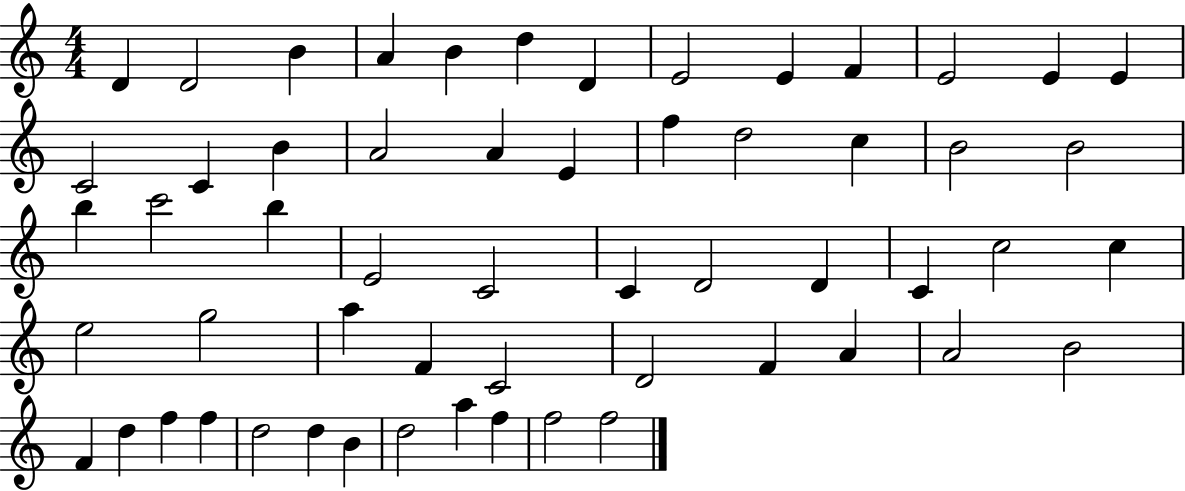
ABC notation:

X:1
T:
M:4/4
L:1/8
K:C
D2 D4 B2 | A2 B2 d2 D2 | E4 E2 F2 | E4 E2 E2 |
C4 C2 B2 | A4 A2 E2 | f2 d4 c2 | B4 B4 |
b2 c'4 b2 | E4 C4 | C2 D4 D2 | C2 c4 c2 |
e4 g4 | a2 F2 C4 | D4 F2 A2 | A4 B4 |
F2 d2 f2 f2 | d4 d2 B2 | d4 a2 f2 | f4 f4 |]